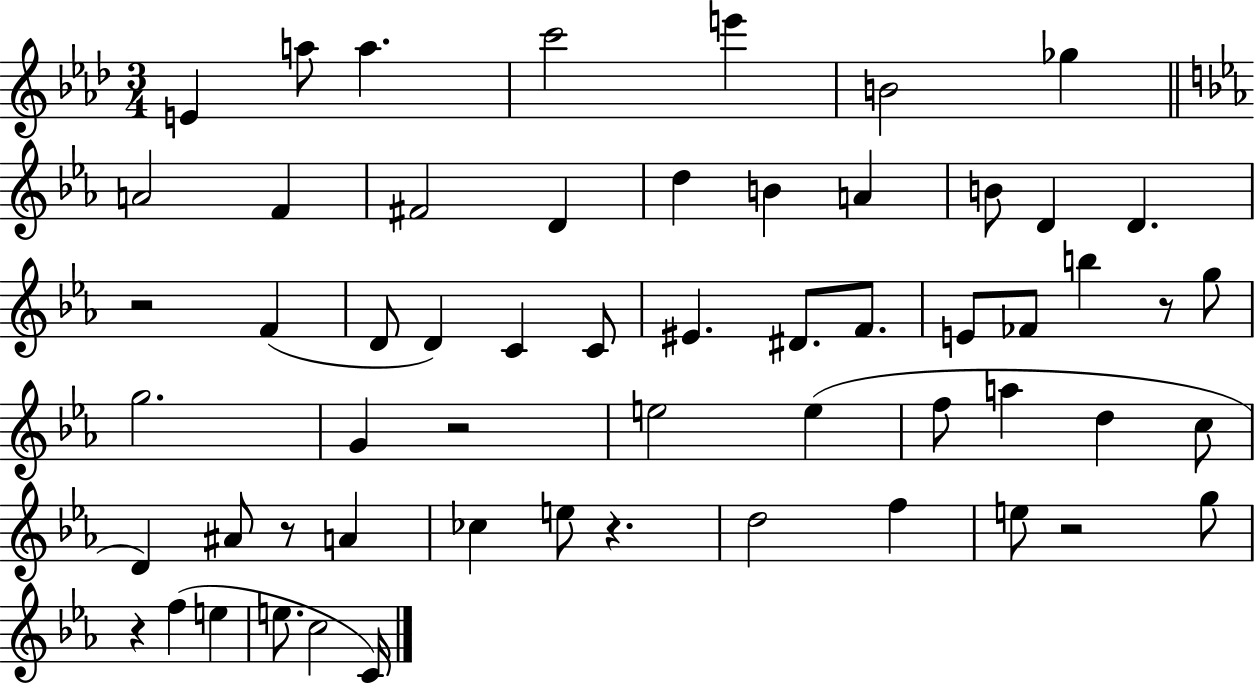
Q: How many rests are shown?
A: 7